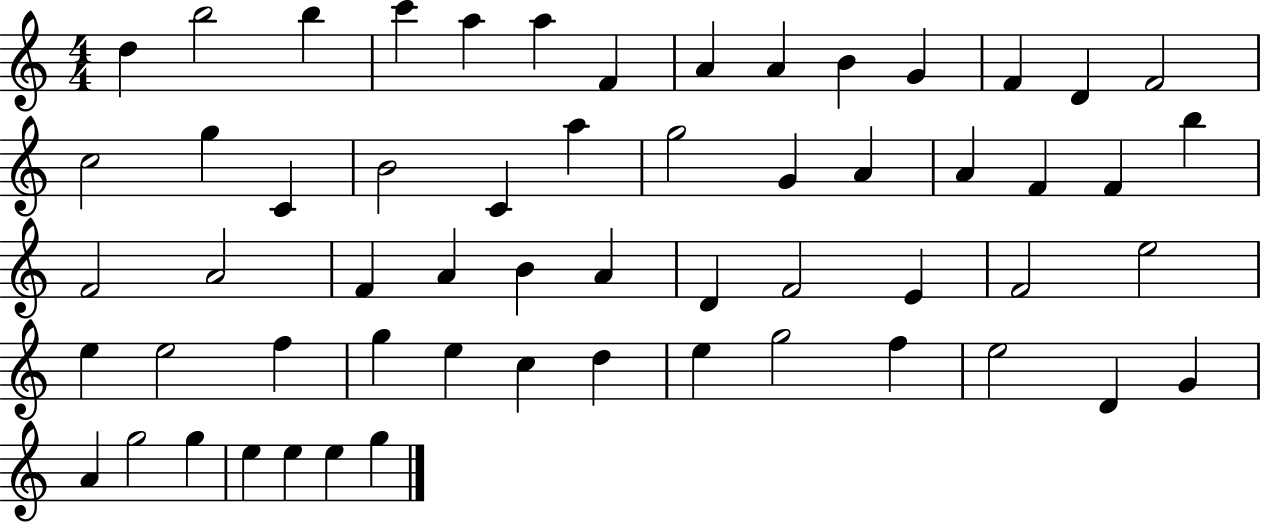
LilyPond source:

{
  \clef treble
  \numericTimeSignature
  \time 4/4
  \key c \major
  d''4 b''2 b''4 | c'''4 a''4 a''4 f'4 | a'4 a'4 b'4 g'4 | f'4 d'4 f'2 | \break c''2 g''4 c'4 | b'2 c'4 a''4 | g''2 g'4 a'4 | a'4 f'4 f'4 b''4 | \break f'2 a'2 | f'4 a'4 b'4 a'4 | d'4 f'2 e'4 | f'2 e''2 | \break e''4 e''2 f''4 | g''4 e''4 c''4 d''4 | e''4 g''2 f''4 | e''2 d'4 g'4 | \break a'4 g''2 g''4 | e''4 e''4 e''4 g''4 | \bar "|."
}